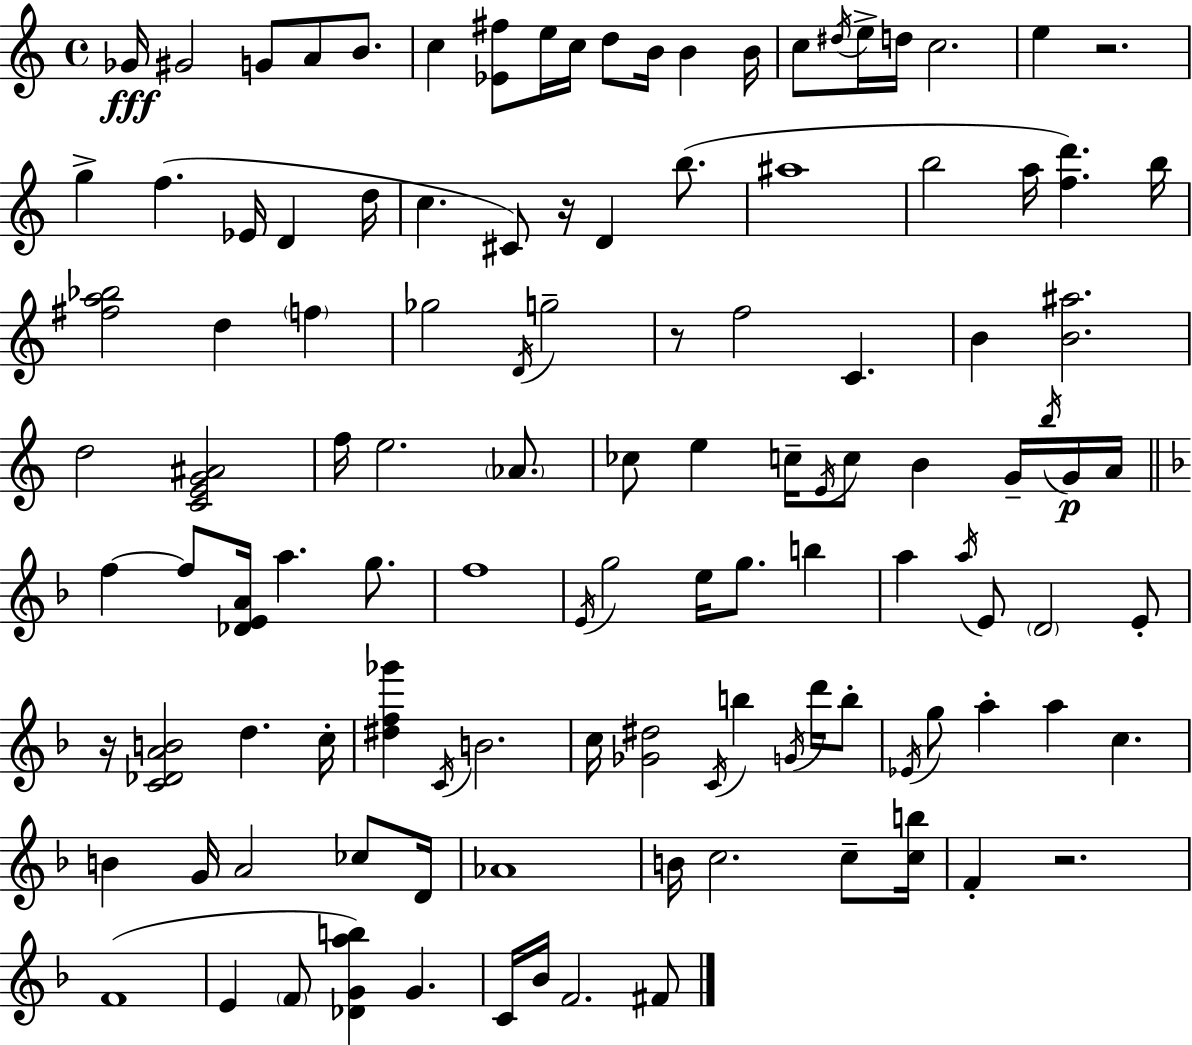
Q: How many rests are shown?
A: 5